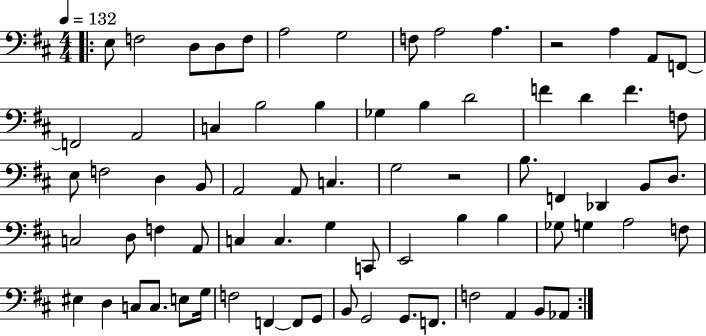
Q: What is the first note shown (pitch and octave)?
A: E3